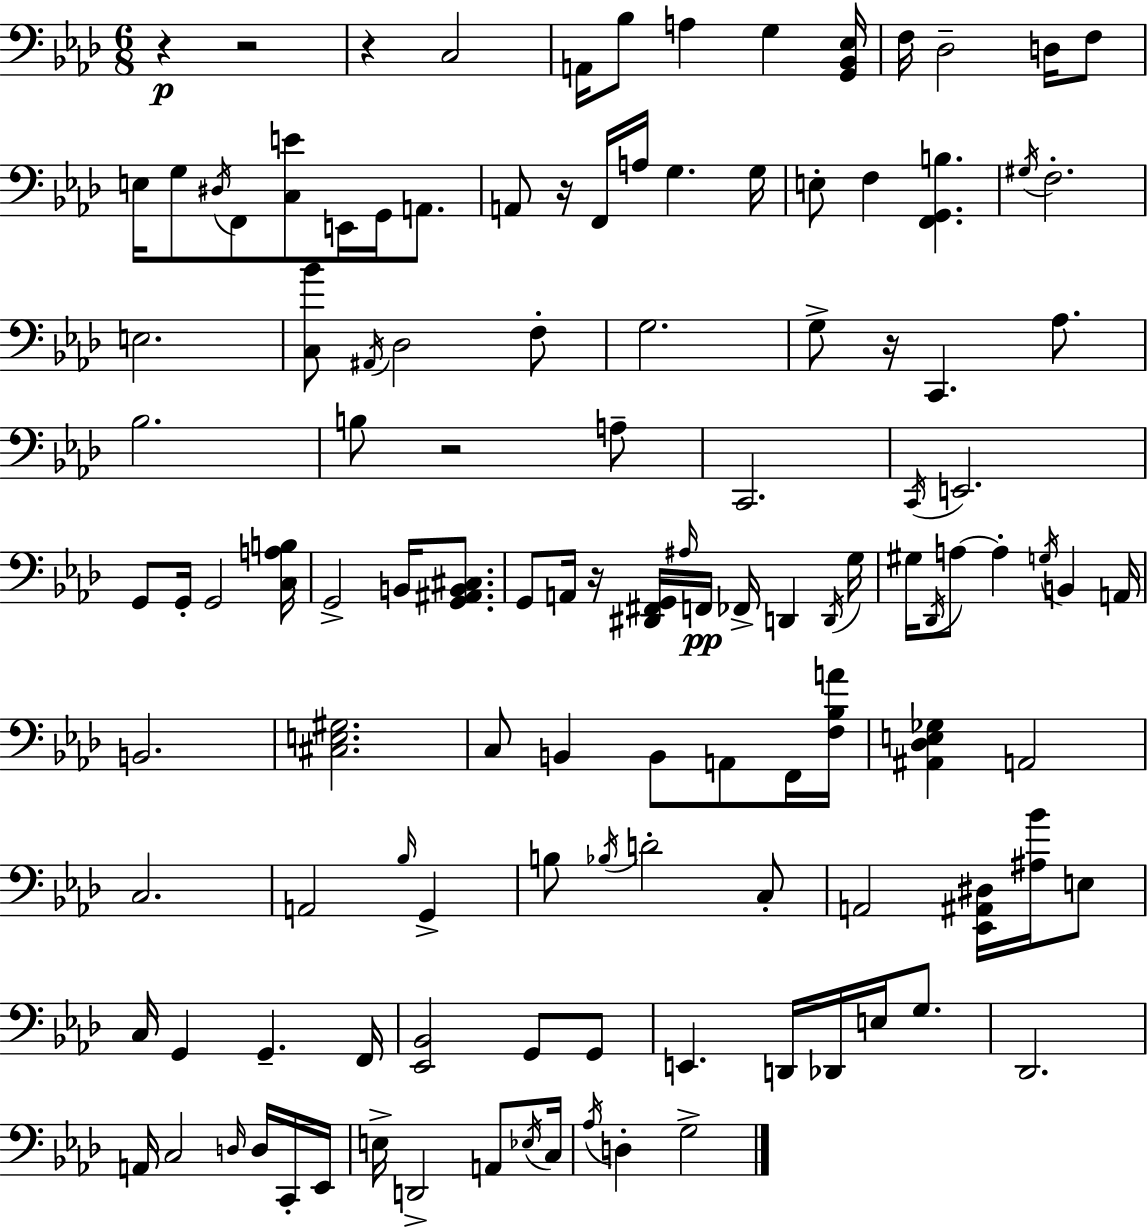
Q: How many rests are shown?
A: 7